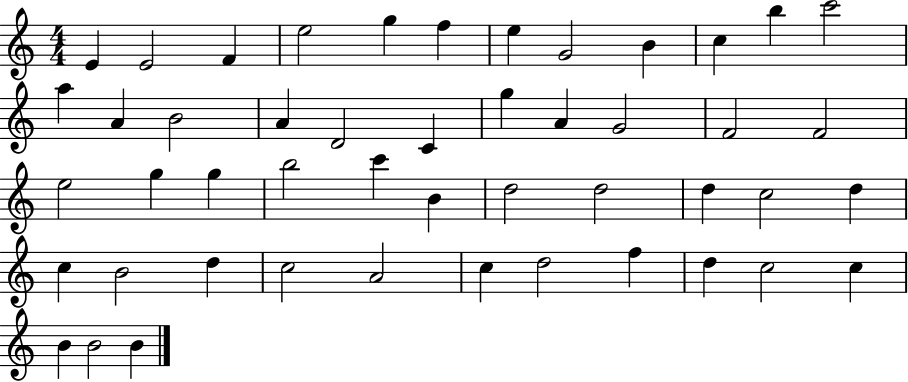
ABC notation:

X:1
T:
M:4/4
L:1/8
K:C
E2 E4 F2 | e4 g2 f2 | e2 G4 B2 | c2 b2 c'4 |
a2 A2 B4 | A2 D4 C2 | g2 A2 G4 | F4 F4 |
e4 g2 g2 | b4 c'2 B2 | d4 d4 | d2 c4 d2 |
c2 B4 d2 | c4 A4 | c2 d4 f2 | d2 c4 c2 |
B2 B4 B2 |]